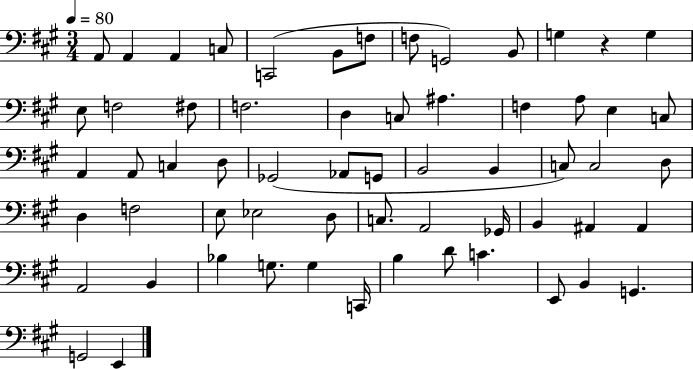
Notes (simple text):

A2/e A2/q A2/q C3/e C2/h B2/e F3/e F3/e G2/h B2/e G3/q R/q G3/q E3/e F3/h F#3/e F3/h. D3/q C3/e A#3/q. F3/q A3/e E3/q C3/e A2/q A2/e C3/q D3/e Gb2/h Ab2/e G2/e B2/h B2/q C3/e C3/h D3/e D3/q F3/h E3/e Eb3/h D3/e C3/e. A2/h Gb2/s B2/q A#2/q A#2/q A2/h B2/q Bb3/q G3/e. G3/q C2/s B3/q D4/e C4/q. E2/e B2/q G2/q. G2/h E2/q